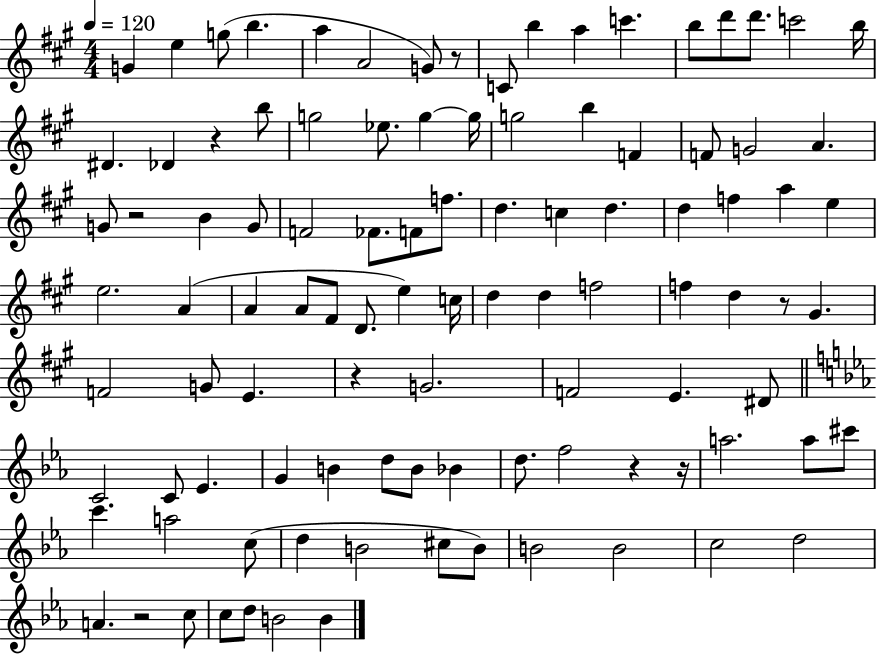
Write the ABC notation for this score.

X:1
T:
M:4/4
L:1/8
Q:1/4=120
K:A
=G2 e2 (=g b3 | a2 A4 =G) z | =C b2 a2 =c'3 | b d' d'3/2 =c'4 b/2 |
^D3 _D2 z2 b | =g4 _e3/2 =g2- =g/2 | =g4 b2 =F2 | =F =G4 A3 |
=G z4 B2 =G | =F4 _F3/2 =F =f3/2 | d3 =c2 d3 | d2 =f2 a2 e2 |
e6 (A2 | A2 A F D3/2 e2) =c/2 | d2 d2 =f4 | =f2 d2 z G3 |
=F4 =G E3 | z2 =G6 | =F4 E3 ^D ||
K:Eb
C4 C E3 | G2 =B2 d =B _B2 | d3/2 f4 z2 z/2 | =a6 =a ^c' |
c'3 =a4 (c | d2 =B4 ^c =B) | =B4 =B4 | c4 d4 |
=A3 z4 c | c d =B4 =B2 |]